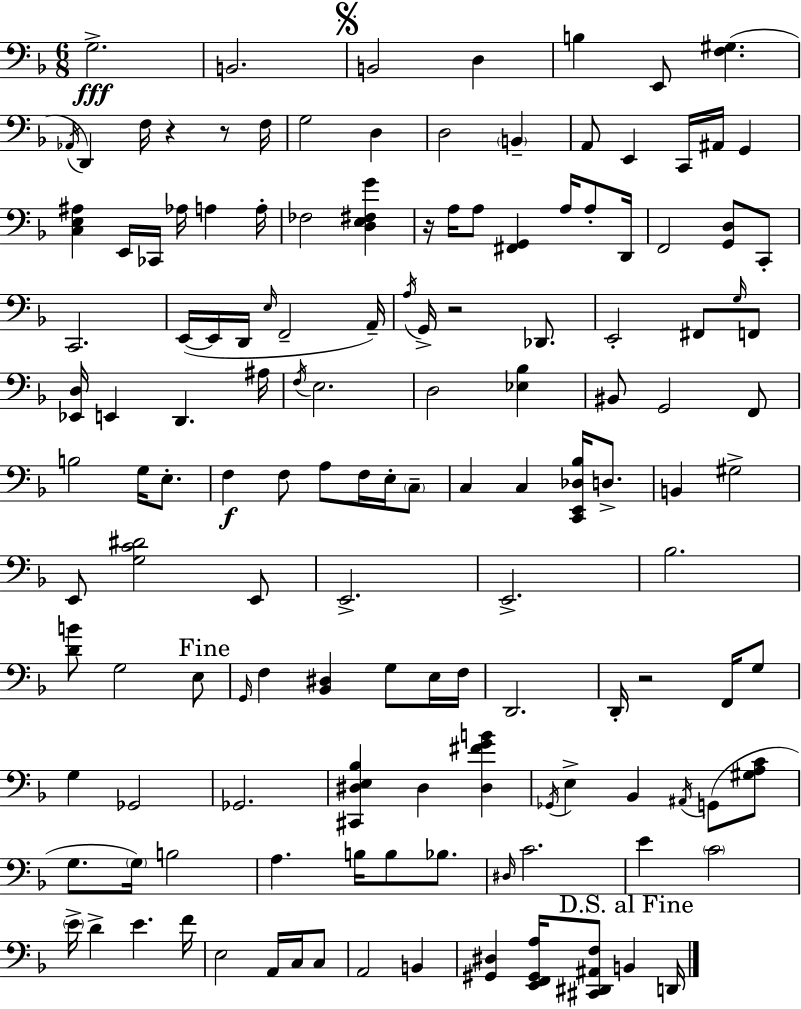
G3/h. B2/h. B2/h D3/q B3/q E2/e [F3,G#3]/q. {Ab2/s} D2/q F3/s R/q R/e F3/s G3/h D3/q D3/h B2/q A2/e E2/q C2/s A#2/s G2/q [C3,E3,A#3]/q E2/s Cb2/s Ab3/s A3/q A3/s Fb3/h [D3,E3,F#3,G4]/q R/s A3/s A3/e [F#2,G2]/q A3/s A3/e D2/s F2/h [G2,D3]/e C2/e C2/h. E2/s E2/s D2/s {E3/s} F2/h A2/s {A3/s} G2/s R/h Db2/e. E2/h F#2/e {G3/s} F2/e [Eb2,D3]/s E2/q D2/q. A#3/s {F3/s} E3/h. D3/h [Eb3,Bb3]/q B#2/e G2/h F2/e B3/h G3/s E3/e. F3/q F3/e A3/e F3/s E3/s C3/e C3/q C3/q [C2,E2,Db3,Bb3]/s D3/e. B2/q G#3/h E2/e [G3,C4,D#4]/h E2/e E2/h. E2/h. Bb3/h. [D4,B4]/e G3/h E3/e {G2/s} F3/q [Bb2,D#3]/q G3/e E3/s F3/s D2/h. D2/s R/h F2/s G3/e G3/q Gb2/h Gb2/h. [C#2,D#3,E3,Bb3]/q D#3/q [D#3,F#4,G4,B4]/q {Gb2/s} E3/q Bb2/q {A#2/s} G2/e [G#3,A3,C4]/e G3/e. G3/s B3/h A3/q. B3/s B3/e Bb3/e. {D#3/s} C4/h. E4/q C4/h E4/s D4/q E4/q. F4/s E3/h A2/s C3/s C3/e A2/h B2/q [G#2,D#3]/q [E2,F2,G#2,A3]/s [C#2,D#2,A#2,F3]/e B2/q D2/s